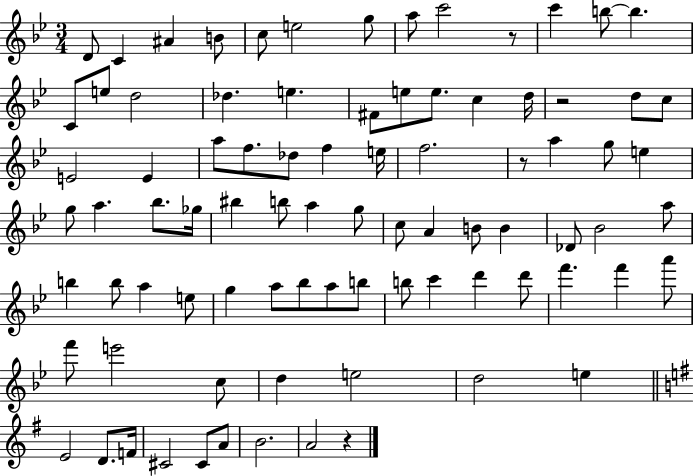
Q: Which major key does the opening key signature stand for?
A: Bb major